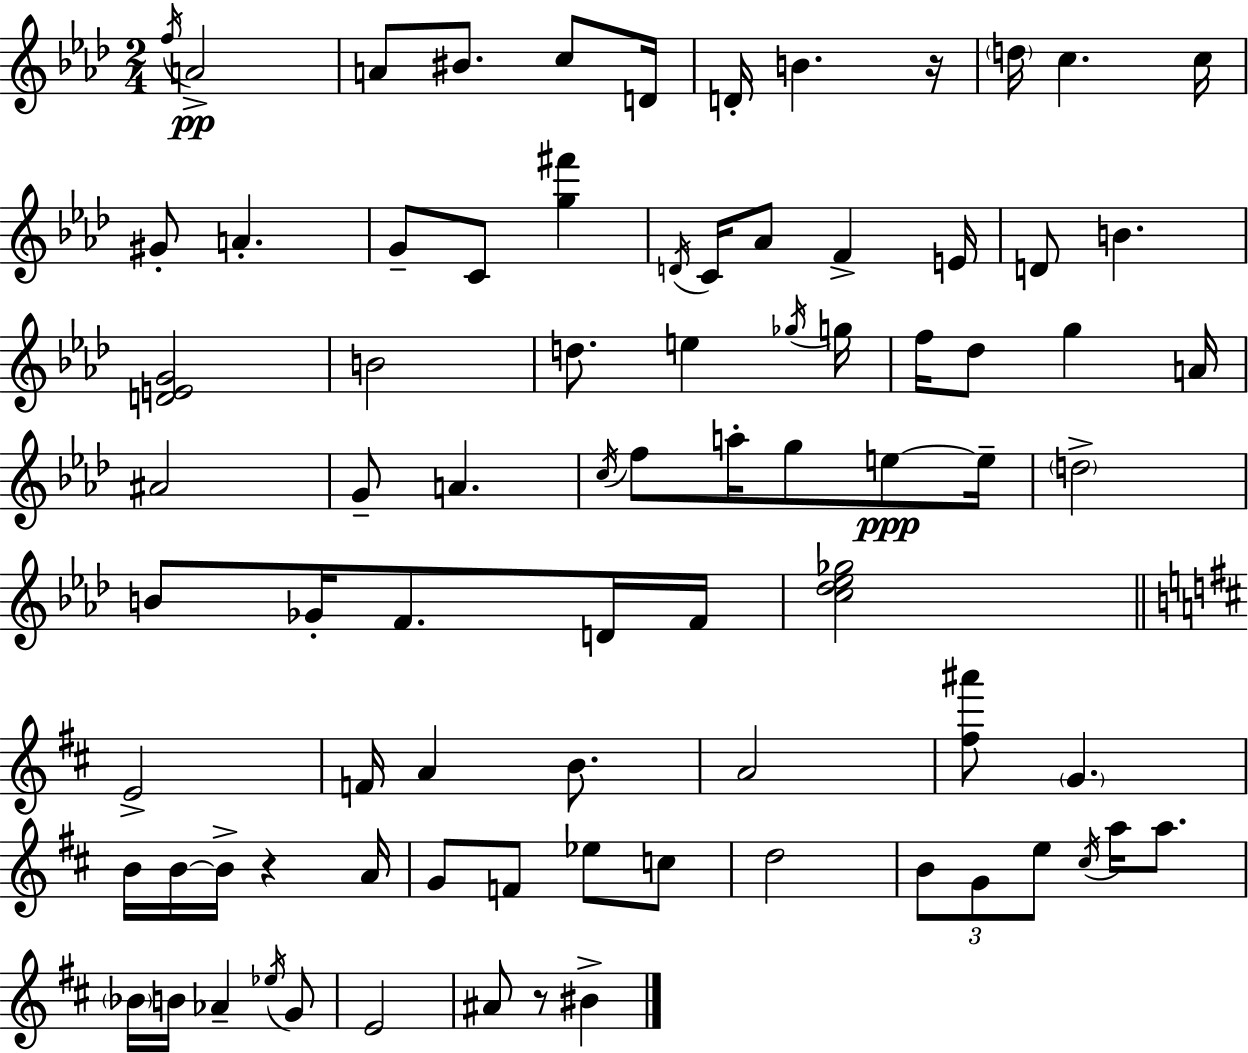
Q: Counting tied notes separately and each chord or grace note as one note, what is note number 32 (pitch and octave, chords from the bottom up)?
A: G5